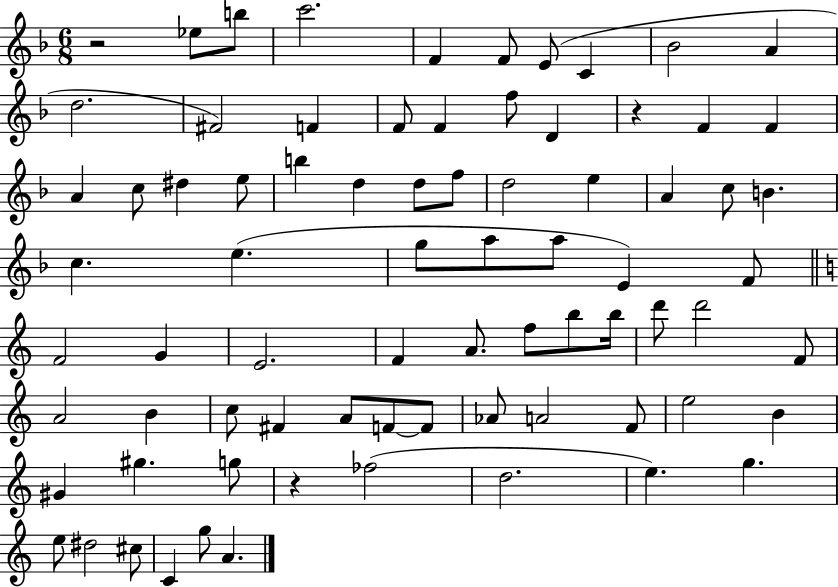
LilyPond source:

{
  \clef treble
  \numericTimeSignature
  \time 6/8
  \key f \major
  r2 ees''8 b''8 | c'''2. | f'4 f'8 e'8( c'4 | bes'2 a'4 | \break d''2. | fis'2) f'4 | f'8 f'4 f''8 d'4 | r4 f'4 f'4 | \break a'4 c''8 dis''4 e''8 | b''4 d''4 d''8 f''8 | d''2 e''4 | a'4 c''8 b'4. | \break c''4. e''4.( | g''8 a''8 a''8 e'4) f'8 | \bar "||" \break \key c \major f'2 g'4 | e'2. | f'4 a'8. f''8 b''8 b''16 | d'''8 d'''2 f'8 | \break a'2 b'4 | c''8 fis'4 a'8 f'8~ f'8 | aes'8 a'2 f'8 | e''2 b'4 | \break gis'4 gis''4. g''8 | r4 fes''2( | d''2. | e''4.) g''4. | \break e''8 dis''2 cis''8 | c'4 g''8 a'4. | \bar "|."
}